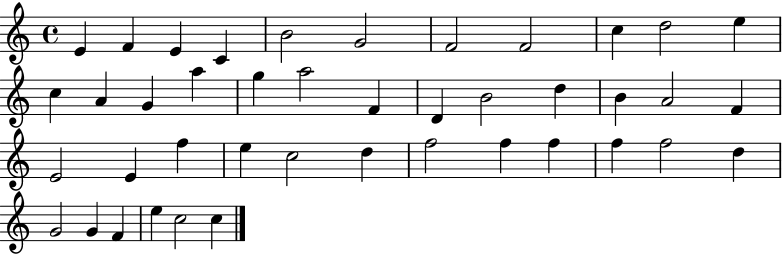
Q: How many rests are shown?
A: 0